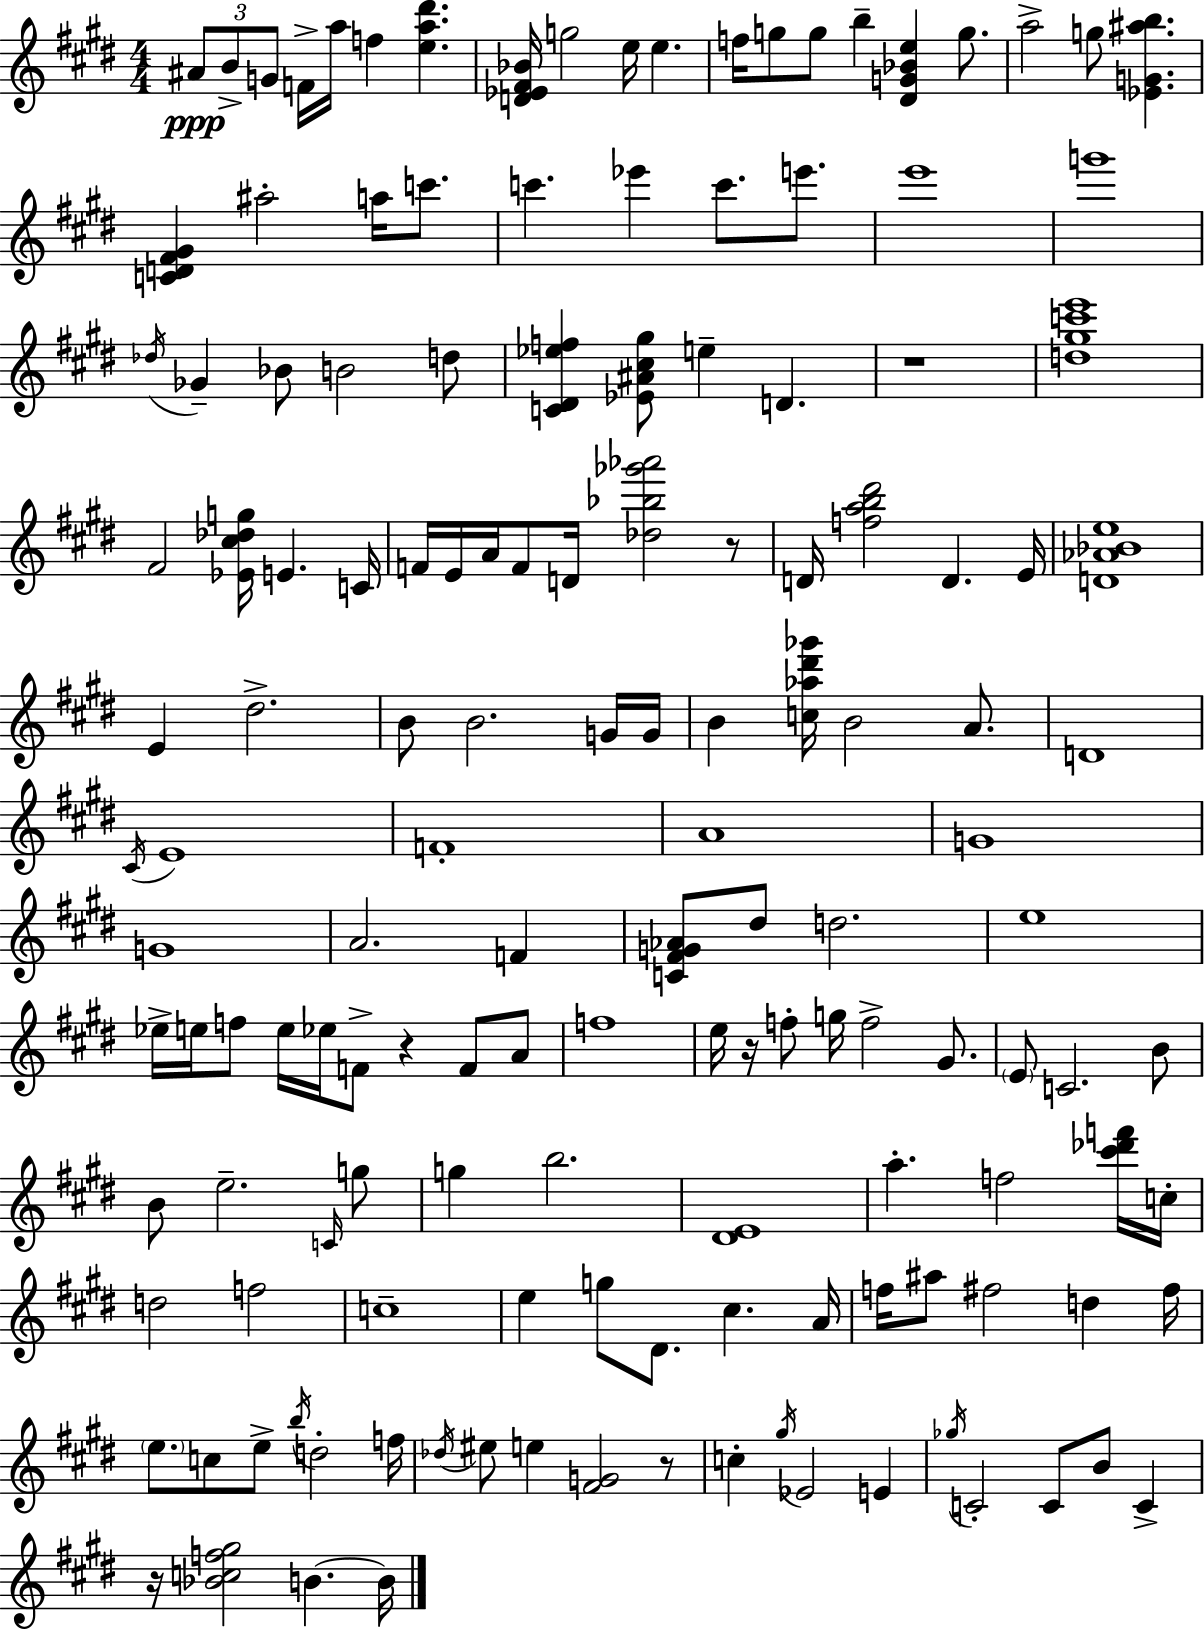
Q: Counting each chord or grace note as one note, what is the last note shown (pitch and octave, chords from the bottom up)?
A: B4